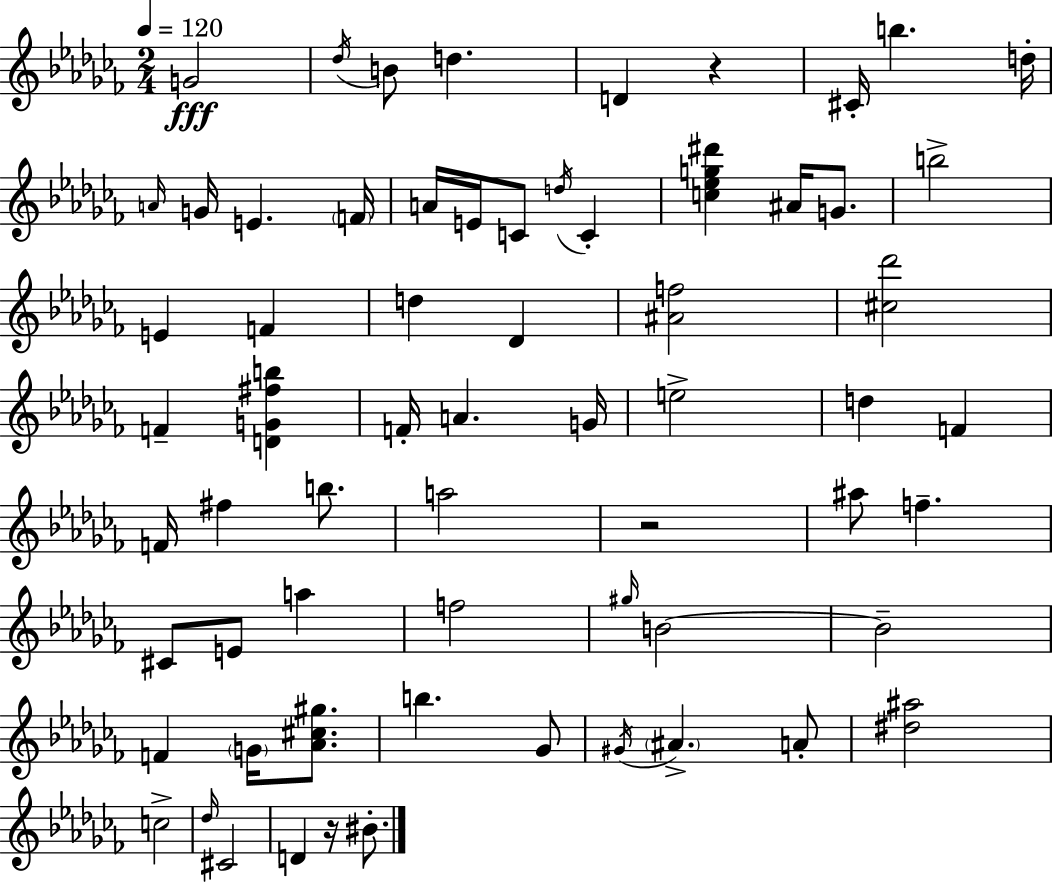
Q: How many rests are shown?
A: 3